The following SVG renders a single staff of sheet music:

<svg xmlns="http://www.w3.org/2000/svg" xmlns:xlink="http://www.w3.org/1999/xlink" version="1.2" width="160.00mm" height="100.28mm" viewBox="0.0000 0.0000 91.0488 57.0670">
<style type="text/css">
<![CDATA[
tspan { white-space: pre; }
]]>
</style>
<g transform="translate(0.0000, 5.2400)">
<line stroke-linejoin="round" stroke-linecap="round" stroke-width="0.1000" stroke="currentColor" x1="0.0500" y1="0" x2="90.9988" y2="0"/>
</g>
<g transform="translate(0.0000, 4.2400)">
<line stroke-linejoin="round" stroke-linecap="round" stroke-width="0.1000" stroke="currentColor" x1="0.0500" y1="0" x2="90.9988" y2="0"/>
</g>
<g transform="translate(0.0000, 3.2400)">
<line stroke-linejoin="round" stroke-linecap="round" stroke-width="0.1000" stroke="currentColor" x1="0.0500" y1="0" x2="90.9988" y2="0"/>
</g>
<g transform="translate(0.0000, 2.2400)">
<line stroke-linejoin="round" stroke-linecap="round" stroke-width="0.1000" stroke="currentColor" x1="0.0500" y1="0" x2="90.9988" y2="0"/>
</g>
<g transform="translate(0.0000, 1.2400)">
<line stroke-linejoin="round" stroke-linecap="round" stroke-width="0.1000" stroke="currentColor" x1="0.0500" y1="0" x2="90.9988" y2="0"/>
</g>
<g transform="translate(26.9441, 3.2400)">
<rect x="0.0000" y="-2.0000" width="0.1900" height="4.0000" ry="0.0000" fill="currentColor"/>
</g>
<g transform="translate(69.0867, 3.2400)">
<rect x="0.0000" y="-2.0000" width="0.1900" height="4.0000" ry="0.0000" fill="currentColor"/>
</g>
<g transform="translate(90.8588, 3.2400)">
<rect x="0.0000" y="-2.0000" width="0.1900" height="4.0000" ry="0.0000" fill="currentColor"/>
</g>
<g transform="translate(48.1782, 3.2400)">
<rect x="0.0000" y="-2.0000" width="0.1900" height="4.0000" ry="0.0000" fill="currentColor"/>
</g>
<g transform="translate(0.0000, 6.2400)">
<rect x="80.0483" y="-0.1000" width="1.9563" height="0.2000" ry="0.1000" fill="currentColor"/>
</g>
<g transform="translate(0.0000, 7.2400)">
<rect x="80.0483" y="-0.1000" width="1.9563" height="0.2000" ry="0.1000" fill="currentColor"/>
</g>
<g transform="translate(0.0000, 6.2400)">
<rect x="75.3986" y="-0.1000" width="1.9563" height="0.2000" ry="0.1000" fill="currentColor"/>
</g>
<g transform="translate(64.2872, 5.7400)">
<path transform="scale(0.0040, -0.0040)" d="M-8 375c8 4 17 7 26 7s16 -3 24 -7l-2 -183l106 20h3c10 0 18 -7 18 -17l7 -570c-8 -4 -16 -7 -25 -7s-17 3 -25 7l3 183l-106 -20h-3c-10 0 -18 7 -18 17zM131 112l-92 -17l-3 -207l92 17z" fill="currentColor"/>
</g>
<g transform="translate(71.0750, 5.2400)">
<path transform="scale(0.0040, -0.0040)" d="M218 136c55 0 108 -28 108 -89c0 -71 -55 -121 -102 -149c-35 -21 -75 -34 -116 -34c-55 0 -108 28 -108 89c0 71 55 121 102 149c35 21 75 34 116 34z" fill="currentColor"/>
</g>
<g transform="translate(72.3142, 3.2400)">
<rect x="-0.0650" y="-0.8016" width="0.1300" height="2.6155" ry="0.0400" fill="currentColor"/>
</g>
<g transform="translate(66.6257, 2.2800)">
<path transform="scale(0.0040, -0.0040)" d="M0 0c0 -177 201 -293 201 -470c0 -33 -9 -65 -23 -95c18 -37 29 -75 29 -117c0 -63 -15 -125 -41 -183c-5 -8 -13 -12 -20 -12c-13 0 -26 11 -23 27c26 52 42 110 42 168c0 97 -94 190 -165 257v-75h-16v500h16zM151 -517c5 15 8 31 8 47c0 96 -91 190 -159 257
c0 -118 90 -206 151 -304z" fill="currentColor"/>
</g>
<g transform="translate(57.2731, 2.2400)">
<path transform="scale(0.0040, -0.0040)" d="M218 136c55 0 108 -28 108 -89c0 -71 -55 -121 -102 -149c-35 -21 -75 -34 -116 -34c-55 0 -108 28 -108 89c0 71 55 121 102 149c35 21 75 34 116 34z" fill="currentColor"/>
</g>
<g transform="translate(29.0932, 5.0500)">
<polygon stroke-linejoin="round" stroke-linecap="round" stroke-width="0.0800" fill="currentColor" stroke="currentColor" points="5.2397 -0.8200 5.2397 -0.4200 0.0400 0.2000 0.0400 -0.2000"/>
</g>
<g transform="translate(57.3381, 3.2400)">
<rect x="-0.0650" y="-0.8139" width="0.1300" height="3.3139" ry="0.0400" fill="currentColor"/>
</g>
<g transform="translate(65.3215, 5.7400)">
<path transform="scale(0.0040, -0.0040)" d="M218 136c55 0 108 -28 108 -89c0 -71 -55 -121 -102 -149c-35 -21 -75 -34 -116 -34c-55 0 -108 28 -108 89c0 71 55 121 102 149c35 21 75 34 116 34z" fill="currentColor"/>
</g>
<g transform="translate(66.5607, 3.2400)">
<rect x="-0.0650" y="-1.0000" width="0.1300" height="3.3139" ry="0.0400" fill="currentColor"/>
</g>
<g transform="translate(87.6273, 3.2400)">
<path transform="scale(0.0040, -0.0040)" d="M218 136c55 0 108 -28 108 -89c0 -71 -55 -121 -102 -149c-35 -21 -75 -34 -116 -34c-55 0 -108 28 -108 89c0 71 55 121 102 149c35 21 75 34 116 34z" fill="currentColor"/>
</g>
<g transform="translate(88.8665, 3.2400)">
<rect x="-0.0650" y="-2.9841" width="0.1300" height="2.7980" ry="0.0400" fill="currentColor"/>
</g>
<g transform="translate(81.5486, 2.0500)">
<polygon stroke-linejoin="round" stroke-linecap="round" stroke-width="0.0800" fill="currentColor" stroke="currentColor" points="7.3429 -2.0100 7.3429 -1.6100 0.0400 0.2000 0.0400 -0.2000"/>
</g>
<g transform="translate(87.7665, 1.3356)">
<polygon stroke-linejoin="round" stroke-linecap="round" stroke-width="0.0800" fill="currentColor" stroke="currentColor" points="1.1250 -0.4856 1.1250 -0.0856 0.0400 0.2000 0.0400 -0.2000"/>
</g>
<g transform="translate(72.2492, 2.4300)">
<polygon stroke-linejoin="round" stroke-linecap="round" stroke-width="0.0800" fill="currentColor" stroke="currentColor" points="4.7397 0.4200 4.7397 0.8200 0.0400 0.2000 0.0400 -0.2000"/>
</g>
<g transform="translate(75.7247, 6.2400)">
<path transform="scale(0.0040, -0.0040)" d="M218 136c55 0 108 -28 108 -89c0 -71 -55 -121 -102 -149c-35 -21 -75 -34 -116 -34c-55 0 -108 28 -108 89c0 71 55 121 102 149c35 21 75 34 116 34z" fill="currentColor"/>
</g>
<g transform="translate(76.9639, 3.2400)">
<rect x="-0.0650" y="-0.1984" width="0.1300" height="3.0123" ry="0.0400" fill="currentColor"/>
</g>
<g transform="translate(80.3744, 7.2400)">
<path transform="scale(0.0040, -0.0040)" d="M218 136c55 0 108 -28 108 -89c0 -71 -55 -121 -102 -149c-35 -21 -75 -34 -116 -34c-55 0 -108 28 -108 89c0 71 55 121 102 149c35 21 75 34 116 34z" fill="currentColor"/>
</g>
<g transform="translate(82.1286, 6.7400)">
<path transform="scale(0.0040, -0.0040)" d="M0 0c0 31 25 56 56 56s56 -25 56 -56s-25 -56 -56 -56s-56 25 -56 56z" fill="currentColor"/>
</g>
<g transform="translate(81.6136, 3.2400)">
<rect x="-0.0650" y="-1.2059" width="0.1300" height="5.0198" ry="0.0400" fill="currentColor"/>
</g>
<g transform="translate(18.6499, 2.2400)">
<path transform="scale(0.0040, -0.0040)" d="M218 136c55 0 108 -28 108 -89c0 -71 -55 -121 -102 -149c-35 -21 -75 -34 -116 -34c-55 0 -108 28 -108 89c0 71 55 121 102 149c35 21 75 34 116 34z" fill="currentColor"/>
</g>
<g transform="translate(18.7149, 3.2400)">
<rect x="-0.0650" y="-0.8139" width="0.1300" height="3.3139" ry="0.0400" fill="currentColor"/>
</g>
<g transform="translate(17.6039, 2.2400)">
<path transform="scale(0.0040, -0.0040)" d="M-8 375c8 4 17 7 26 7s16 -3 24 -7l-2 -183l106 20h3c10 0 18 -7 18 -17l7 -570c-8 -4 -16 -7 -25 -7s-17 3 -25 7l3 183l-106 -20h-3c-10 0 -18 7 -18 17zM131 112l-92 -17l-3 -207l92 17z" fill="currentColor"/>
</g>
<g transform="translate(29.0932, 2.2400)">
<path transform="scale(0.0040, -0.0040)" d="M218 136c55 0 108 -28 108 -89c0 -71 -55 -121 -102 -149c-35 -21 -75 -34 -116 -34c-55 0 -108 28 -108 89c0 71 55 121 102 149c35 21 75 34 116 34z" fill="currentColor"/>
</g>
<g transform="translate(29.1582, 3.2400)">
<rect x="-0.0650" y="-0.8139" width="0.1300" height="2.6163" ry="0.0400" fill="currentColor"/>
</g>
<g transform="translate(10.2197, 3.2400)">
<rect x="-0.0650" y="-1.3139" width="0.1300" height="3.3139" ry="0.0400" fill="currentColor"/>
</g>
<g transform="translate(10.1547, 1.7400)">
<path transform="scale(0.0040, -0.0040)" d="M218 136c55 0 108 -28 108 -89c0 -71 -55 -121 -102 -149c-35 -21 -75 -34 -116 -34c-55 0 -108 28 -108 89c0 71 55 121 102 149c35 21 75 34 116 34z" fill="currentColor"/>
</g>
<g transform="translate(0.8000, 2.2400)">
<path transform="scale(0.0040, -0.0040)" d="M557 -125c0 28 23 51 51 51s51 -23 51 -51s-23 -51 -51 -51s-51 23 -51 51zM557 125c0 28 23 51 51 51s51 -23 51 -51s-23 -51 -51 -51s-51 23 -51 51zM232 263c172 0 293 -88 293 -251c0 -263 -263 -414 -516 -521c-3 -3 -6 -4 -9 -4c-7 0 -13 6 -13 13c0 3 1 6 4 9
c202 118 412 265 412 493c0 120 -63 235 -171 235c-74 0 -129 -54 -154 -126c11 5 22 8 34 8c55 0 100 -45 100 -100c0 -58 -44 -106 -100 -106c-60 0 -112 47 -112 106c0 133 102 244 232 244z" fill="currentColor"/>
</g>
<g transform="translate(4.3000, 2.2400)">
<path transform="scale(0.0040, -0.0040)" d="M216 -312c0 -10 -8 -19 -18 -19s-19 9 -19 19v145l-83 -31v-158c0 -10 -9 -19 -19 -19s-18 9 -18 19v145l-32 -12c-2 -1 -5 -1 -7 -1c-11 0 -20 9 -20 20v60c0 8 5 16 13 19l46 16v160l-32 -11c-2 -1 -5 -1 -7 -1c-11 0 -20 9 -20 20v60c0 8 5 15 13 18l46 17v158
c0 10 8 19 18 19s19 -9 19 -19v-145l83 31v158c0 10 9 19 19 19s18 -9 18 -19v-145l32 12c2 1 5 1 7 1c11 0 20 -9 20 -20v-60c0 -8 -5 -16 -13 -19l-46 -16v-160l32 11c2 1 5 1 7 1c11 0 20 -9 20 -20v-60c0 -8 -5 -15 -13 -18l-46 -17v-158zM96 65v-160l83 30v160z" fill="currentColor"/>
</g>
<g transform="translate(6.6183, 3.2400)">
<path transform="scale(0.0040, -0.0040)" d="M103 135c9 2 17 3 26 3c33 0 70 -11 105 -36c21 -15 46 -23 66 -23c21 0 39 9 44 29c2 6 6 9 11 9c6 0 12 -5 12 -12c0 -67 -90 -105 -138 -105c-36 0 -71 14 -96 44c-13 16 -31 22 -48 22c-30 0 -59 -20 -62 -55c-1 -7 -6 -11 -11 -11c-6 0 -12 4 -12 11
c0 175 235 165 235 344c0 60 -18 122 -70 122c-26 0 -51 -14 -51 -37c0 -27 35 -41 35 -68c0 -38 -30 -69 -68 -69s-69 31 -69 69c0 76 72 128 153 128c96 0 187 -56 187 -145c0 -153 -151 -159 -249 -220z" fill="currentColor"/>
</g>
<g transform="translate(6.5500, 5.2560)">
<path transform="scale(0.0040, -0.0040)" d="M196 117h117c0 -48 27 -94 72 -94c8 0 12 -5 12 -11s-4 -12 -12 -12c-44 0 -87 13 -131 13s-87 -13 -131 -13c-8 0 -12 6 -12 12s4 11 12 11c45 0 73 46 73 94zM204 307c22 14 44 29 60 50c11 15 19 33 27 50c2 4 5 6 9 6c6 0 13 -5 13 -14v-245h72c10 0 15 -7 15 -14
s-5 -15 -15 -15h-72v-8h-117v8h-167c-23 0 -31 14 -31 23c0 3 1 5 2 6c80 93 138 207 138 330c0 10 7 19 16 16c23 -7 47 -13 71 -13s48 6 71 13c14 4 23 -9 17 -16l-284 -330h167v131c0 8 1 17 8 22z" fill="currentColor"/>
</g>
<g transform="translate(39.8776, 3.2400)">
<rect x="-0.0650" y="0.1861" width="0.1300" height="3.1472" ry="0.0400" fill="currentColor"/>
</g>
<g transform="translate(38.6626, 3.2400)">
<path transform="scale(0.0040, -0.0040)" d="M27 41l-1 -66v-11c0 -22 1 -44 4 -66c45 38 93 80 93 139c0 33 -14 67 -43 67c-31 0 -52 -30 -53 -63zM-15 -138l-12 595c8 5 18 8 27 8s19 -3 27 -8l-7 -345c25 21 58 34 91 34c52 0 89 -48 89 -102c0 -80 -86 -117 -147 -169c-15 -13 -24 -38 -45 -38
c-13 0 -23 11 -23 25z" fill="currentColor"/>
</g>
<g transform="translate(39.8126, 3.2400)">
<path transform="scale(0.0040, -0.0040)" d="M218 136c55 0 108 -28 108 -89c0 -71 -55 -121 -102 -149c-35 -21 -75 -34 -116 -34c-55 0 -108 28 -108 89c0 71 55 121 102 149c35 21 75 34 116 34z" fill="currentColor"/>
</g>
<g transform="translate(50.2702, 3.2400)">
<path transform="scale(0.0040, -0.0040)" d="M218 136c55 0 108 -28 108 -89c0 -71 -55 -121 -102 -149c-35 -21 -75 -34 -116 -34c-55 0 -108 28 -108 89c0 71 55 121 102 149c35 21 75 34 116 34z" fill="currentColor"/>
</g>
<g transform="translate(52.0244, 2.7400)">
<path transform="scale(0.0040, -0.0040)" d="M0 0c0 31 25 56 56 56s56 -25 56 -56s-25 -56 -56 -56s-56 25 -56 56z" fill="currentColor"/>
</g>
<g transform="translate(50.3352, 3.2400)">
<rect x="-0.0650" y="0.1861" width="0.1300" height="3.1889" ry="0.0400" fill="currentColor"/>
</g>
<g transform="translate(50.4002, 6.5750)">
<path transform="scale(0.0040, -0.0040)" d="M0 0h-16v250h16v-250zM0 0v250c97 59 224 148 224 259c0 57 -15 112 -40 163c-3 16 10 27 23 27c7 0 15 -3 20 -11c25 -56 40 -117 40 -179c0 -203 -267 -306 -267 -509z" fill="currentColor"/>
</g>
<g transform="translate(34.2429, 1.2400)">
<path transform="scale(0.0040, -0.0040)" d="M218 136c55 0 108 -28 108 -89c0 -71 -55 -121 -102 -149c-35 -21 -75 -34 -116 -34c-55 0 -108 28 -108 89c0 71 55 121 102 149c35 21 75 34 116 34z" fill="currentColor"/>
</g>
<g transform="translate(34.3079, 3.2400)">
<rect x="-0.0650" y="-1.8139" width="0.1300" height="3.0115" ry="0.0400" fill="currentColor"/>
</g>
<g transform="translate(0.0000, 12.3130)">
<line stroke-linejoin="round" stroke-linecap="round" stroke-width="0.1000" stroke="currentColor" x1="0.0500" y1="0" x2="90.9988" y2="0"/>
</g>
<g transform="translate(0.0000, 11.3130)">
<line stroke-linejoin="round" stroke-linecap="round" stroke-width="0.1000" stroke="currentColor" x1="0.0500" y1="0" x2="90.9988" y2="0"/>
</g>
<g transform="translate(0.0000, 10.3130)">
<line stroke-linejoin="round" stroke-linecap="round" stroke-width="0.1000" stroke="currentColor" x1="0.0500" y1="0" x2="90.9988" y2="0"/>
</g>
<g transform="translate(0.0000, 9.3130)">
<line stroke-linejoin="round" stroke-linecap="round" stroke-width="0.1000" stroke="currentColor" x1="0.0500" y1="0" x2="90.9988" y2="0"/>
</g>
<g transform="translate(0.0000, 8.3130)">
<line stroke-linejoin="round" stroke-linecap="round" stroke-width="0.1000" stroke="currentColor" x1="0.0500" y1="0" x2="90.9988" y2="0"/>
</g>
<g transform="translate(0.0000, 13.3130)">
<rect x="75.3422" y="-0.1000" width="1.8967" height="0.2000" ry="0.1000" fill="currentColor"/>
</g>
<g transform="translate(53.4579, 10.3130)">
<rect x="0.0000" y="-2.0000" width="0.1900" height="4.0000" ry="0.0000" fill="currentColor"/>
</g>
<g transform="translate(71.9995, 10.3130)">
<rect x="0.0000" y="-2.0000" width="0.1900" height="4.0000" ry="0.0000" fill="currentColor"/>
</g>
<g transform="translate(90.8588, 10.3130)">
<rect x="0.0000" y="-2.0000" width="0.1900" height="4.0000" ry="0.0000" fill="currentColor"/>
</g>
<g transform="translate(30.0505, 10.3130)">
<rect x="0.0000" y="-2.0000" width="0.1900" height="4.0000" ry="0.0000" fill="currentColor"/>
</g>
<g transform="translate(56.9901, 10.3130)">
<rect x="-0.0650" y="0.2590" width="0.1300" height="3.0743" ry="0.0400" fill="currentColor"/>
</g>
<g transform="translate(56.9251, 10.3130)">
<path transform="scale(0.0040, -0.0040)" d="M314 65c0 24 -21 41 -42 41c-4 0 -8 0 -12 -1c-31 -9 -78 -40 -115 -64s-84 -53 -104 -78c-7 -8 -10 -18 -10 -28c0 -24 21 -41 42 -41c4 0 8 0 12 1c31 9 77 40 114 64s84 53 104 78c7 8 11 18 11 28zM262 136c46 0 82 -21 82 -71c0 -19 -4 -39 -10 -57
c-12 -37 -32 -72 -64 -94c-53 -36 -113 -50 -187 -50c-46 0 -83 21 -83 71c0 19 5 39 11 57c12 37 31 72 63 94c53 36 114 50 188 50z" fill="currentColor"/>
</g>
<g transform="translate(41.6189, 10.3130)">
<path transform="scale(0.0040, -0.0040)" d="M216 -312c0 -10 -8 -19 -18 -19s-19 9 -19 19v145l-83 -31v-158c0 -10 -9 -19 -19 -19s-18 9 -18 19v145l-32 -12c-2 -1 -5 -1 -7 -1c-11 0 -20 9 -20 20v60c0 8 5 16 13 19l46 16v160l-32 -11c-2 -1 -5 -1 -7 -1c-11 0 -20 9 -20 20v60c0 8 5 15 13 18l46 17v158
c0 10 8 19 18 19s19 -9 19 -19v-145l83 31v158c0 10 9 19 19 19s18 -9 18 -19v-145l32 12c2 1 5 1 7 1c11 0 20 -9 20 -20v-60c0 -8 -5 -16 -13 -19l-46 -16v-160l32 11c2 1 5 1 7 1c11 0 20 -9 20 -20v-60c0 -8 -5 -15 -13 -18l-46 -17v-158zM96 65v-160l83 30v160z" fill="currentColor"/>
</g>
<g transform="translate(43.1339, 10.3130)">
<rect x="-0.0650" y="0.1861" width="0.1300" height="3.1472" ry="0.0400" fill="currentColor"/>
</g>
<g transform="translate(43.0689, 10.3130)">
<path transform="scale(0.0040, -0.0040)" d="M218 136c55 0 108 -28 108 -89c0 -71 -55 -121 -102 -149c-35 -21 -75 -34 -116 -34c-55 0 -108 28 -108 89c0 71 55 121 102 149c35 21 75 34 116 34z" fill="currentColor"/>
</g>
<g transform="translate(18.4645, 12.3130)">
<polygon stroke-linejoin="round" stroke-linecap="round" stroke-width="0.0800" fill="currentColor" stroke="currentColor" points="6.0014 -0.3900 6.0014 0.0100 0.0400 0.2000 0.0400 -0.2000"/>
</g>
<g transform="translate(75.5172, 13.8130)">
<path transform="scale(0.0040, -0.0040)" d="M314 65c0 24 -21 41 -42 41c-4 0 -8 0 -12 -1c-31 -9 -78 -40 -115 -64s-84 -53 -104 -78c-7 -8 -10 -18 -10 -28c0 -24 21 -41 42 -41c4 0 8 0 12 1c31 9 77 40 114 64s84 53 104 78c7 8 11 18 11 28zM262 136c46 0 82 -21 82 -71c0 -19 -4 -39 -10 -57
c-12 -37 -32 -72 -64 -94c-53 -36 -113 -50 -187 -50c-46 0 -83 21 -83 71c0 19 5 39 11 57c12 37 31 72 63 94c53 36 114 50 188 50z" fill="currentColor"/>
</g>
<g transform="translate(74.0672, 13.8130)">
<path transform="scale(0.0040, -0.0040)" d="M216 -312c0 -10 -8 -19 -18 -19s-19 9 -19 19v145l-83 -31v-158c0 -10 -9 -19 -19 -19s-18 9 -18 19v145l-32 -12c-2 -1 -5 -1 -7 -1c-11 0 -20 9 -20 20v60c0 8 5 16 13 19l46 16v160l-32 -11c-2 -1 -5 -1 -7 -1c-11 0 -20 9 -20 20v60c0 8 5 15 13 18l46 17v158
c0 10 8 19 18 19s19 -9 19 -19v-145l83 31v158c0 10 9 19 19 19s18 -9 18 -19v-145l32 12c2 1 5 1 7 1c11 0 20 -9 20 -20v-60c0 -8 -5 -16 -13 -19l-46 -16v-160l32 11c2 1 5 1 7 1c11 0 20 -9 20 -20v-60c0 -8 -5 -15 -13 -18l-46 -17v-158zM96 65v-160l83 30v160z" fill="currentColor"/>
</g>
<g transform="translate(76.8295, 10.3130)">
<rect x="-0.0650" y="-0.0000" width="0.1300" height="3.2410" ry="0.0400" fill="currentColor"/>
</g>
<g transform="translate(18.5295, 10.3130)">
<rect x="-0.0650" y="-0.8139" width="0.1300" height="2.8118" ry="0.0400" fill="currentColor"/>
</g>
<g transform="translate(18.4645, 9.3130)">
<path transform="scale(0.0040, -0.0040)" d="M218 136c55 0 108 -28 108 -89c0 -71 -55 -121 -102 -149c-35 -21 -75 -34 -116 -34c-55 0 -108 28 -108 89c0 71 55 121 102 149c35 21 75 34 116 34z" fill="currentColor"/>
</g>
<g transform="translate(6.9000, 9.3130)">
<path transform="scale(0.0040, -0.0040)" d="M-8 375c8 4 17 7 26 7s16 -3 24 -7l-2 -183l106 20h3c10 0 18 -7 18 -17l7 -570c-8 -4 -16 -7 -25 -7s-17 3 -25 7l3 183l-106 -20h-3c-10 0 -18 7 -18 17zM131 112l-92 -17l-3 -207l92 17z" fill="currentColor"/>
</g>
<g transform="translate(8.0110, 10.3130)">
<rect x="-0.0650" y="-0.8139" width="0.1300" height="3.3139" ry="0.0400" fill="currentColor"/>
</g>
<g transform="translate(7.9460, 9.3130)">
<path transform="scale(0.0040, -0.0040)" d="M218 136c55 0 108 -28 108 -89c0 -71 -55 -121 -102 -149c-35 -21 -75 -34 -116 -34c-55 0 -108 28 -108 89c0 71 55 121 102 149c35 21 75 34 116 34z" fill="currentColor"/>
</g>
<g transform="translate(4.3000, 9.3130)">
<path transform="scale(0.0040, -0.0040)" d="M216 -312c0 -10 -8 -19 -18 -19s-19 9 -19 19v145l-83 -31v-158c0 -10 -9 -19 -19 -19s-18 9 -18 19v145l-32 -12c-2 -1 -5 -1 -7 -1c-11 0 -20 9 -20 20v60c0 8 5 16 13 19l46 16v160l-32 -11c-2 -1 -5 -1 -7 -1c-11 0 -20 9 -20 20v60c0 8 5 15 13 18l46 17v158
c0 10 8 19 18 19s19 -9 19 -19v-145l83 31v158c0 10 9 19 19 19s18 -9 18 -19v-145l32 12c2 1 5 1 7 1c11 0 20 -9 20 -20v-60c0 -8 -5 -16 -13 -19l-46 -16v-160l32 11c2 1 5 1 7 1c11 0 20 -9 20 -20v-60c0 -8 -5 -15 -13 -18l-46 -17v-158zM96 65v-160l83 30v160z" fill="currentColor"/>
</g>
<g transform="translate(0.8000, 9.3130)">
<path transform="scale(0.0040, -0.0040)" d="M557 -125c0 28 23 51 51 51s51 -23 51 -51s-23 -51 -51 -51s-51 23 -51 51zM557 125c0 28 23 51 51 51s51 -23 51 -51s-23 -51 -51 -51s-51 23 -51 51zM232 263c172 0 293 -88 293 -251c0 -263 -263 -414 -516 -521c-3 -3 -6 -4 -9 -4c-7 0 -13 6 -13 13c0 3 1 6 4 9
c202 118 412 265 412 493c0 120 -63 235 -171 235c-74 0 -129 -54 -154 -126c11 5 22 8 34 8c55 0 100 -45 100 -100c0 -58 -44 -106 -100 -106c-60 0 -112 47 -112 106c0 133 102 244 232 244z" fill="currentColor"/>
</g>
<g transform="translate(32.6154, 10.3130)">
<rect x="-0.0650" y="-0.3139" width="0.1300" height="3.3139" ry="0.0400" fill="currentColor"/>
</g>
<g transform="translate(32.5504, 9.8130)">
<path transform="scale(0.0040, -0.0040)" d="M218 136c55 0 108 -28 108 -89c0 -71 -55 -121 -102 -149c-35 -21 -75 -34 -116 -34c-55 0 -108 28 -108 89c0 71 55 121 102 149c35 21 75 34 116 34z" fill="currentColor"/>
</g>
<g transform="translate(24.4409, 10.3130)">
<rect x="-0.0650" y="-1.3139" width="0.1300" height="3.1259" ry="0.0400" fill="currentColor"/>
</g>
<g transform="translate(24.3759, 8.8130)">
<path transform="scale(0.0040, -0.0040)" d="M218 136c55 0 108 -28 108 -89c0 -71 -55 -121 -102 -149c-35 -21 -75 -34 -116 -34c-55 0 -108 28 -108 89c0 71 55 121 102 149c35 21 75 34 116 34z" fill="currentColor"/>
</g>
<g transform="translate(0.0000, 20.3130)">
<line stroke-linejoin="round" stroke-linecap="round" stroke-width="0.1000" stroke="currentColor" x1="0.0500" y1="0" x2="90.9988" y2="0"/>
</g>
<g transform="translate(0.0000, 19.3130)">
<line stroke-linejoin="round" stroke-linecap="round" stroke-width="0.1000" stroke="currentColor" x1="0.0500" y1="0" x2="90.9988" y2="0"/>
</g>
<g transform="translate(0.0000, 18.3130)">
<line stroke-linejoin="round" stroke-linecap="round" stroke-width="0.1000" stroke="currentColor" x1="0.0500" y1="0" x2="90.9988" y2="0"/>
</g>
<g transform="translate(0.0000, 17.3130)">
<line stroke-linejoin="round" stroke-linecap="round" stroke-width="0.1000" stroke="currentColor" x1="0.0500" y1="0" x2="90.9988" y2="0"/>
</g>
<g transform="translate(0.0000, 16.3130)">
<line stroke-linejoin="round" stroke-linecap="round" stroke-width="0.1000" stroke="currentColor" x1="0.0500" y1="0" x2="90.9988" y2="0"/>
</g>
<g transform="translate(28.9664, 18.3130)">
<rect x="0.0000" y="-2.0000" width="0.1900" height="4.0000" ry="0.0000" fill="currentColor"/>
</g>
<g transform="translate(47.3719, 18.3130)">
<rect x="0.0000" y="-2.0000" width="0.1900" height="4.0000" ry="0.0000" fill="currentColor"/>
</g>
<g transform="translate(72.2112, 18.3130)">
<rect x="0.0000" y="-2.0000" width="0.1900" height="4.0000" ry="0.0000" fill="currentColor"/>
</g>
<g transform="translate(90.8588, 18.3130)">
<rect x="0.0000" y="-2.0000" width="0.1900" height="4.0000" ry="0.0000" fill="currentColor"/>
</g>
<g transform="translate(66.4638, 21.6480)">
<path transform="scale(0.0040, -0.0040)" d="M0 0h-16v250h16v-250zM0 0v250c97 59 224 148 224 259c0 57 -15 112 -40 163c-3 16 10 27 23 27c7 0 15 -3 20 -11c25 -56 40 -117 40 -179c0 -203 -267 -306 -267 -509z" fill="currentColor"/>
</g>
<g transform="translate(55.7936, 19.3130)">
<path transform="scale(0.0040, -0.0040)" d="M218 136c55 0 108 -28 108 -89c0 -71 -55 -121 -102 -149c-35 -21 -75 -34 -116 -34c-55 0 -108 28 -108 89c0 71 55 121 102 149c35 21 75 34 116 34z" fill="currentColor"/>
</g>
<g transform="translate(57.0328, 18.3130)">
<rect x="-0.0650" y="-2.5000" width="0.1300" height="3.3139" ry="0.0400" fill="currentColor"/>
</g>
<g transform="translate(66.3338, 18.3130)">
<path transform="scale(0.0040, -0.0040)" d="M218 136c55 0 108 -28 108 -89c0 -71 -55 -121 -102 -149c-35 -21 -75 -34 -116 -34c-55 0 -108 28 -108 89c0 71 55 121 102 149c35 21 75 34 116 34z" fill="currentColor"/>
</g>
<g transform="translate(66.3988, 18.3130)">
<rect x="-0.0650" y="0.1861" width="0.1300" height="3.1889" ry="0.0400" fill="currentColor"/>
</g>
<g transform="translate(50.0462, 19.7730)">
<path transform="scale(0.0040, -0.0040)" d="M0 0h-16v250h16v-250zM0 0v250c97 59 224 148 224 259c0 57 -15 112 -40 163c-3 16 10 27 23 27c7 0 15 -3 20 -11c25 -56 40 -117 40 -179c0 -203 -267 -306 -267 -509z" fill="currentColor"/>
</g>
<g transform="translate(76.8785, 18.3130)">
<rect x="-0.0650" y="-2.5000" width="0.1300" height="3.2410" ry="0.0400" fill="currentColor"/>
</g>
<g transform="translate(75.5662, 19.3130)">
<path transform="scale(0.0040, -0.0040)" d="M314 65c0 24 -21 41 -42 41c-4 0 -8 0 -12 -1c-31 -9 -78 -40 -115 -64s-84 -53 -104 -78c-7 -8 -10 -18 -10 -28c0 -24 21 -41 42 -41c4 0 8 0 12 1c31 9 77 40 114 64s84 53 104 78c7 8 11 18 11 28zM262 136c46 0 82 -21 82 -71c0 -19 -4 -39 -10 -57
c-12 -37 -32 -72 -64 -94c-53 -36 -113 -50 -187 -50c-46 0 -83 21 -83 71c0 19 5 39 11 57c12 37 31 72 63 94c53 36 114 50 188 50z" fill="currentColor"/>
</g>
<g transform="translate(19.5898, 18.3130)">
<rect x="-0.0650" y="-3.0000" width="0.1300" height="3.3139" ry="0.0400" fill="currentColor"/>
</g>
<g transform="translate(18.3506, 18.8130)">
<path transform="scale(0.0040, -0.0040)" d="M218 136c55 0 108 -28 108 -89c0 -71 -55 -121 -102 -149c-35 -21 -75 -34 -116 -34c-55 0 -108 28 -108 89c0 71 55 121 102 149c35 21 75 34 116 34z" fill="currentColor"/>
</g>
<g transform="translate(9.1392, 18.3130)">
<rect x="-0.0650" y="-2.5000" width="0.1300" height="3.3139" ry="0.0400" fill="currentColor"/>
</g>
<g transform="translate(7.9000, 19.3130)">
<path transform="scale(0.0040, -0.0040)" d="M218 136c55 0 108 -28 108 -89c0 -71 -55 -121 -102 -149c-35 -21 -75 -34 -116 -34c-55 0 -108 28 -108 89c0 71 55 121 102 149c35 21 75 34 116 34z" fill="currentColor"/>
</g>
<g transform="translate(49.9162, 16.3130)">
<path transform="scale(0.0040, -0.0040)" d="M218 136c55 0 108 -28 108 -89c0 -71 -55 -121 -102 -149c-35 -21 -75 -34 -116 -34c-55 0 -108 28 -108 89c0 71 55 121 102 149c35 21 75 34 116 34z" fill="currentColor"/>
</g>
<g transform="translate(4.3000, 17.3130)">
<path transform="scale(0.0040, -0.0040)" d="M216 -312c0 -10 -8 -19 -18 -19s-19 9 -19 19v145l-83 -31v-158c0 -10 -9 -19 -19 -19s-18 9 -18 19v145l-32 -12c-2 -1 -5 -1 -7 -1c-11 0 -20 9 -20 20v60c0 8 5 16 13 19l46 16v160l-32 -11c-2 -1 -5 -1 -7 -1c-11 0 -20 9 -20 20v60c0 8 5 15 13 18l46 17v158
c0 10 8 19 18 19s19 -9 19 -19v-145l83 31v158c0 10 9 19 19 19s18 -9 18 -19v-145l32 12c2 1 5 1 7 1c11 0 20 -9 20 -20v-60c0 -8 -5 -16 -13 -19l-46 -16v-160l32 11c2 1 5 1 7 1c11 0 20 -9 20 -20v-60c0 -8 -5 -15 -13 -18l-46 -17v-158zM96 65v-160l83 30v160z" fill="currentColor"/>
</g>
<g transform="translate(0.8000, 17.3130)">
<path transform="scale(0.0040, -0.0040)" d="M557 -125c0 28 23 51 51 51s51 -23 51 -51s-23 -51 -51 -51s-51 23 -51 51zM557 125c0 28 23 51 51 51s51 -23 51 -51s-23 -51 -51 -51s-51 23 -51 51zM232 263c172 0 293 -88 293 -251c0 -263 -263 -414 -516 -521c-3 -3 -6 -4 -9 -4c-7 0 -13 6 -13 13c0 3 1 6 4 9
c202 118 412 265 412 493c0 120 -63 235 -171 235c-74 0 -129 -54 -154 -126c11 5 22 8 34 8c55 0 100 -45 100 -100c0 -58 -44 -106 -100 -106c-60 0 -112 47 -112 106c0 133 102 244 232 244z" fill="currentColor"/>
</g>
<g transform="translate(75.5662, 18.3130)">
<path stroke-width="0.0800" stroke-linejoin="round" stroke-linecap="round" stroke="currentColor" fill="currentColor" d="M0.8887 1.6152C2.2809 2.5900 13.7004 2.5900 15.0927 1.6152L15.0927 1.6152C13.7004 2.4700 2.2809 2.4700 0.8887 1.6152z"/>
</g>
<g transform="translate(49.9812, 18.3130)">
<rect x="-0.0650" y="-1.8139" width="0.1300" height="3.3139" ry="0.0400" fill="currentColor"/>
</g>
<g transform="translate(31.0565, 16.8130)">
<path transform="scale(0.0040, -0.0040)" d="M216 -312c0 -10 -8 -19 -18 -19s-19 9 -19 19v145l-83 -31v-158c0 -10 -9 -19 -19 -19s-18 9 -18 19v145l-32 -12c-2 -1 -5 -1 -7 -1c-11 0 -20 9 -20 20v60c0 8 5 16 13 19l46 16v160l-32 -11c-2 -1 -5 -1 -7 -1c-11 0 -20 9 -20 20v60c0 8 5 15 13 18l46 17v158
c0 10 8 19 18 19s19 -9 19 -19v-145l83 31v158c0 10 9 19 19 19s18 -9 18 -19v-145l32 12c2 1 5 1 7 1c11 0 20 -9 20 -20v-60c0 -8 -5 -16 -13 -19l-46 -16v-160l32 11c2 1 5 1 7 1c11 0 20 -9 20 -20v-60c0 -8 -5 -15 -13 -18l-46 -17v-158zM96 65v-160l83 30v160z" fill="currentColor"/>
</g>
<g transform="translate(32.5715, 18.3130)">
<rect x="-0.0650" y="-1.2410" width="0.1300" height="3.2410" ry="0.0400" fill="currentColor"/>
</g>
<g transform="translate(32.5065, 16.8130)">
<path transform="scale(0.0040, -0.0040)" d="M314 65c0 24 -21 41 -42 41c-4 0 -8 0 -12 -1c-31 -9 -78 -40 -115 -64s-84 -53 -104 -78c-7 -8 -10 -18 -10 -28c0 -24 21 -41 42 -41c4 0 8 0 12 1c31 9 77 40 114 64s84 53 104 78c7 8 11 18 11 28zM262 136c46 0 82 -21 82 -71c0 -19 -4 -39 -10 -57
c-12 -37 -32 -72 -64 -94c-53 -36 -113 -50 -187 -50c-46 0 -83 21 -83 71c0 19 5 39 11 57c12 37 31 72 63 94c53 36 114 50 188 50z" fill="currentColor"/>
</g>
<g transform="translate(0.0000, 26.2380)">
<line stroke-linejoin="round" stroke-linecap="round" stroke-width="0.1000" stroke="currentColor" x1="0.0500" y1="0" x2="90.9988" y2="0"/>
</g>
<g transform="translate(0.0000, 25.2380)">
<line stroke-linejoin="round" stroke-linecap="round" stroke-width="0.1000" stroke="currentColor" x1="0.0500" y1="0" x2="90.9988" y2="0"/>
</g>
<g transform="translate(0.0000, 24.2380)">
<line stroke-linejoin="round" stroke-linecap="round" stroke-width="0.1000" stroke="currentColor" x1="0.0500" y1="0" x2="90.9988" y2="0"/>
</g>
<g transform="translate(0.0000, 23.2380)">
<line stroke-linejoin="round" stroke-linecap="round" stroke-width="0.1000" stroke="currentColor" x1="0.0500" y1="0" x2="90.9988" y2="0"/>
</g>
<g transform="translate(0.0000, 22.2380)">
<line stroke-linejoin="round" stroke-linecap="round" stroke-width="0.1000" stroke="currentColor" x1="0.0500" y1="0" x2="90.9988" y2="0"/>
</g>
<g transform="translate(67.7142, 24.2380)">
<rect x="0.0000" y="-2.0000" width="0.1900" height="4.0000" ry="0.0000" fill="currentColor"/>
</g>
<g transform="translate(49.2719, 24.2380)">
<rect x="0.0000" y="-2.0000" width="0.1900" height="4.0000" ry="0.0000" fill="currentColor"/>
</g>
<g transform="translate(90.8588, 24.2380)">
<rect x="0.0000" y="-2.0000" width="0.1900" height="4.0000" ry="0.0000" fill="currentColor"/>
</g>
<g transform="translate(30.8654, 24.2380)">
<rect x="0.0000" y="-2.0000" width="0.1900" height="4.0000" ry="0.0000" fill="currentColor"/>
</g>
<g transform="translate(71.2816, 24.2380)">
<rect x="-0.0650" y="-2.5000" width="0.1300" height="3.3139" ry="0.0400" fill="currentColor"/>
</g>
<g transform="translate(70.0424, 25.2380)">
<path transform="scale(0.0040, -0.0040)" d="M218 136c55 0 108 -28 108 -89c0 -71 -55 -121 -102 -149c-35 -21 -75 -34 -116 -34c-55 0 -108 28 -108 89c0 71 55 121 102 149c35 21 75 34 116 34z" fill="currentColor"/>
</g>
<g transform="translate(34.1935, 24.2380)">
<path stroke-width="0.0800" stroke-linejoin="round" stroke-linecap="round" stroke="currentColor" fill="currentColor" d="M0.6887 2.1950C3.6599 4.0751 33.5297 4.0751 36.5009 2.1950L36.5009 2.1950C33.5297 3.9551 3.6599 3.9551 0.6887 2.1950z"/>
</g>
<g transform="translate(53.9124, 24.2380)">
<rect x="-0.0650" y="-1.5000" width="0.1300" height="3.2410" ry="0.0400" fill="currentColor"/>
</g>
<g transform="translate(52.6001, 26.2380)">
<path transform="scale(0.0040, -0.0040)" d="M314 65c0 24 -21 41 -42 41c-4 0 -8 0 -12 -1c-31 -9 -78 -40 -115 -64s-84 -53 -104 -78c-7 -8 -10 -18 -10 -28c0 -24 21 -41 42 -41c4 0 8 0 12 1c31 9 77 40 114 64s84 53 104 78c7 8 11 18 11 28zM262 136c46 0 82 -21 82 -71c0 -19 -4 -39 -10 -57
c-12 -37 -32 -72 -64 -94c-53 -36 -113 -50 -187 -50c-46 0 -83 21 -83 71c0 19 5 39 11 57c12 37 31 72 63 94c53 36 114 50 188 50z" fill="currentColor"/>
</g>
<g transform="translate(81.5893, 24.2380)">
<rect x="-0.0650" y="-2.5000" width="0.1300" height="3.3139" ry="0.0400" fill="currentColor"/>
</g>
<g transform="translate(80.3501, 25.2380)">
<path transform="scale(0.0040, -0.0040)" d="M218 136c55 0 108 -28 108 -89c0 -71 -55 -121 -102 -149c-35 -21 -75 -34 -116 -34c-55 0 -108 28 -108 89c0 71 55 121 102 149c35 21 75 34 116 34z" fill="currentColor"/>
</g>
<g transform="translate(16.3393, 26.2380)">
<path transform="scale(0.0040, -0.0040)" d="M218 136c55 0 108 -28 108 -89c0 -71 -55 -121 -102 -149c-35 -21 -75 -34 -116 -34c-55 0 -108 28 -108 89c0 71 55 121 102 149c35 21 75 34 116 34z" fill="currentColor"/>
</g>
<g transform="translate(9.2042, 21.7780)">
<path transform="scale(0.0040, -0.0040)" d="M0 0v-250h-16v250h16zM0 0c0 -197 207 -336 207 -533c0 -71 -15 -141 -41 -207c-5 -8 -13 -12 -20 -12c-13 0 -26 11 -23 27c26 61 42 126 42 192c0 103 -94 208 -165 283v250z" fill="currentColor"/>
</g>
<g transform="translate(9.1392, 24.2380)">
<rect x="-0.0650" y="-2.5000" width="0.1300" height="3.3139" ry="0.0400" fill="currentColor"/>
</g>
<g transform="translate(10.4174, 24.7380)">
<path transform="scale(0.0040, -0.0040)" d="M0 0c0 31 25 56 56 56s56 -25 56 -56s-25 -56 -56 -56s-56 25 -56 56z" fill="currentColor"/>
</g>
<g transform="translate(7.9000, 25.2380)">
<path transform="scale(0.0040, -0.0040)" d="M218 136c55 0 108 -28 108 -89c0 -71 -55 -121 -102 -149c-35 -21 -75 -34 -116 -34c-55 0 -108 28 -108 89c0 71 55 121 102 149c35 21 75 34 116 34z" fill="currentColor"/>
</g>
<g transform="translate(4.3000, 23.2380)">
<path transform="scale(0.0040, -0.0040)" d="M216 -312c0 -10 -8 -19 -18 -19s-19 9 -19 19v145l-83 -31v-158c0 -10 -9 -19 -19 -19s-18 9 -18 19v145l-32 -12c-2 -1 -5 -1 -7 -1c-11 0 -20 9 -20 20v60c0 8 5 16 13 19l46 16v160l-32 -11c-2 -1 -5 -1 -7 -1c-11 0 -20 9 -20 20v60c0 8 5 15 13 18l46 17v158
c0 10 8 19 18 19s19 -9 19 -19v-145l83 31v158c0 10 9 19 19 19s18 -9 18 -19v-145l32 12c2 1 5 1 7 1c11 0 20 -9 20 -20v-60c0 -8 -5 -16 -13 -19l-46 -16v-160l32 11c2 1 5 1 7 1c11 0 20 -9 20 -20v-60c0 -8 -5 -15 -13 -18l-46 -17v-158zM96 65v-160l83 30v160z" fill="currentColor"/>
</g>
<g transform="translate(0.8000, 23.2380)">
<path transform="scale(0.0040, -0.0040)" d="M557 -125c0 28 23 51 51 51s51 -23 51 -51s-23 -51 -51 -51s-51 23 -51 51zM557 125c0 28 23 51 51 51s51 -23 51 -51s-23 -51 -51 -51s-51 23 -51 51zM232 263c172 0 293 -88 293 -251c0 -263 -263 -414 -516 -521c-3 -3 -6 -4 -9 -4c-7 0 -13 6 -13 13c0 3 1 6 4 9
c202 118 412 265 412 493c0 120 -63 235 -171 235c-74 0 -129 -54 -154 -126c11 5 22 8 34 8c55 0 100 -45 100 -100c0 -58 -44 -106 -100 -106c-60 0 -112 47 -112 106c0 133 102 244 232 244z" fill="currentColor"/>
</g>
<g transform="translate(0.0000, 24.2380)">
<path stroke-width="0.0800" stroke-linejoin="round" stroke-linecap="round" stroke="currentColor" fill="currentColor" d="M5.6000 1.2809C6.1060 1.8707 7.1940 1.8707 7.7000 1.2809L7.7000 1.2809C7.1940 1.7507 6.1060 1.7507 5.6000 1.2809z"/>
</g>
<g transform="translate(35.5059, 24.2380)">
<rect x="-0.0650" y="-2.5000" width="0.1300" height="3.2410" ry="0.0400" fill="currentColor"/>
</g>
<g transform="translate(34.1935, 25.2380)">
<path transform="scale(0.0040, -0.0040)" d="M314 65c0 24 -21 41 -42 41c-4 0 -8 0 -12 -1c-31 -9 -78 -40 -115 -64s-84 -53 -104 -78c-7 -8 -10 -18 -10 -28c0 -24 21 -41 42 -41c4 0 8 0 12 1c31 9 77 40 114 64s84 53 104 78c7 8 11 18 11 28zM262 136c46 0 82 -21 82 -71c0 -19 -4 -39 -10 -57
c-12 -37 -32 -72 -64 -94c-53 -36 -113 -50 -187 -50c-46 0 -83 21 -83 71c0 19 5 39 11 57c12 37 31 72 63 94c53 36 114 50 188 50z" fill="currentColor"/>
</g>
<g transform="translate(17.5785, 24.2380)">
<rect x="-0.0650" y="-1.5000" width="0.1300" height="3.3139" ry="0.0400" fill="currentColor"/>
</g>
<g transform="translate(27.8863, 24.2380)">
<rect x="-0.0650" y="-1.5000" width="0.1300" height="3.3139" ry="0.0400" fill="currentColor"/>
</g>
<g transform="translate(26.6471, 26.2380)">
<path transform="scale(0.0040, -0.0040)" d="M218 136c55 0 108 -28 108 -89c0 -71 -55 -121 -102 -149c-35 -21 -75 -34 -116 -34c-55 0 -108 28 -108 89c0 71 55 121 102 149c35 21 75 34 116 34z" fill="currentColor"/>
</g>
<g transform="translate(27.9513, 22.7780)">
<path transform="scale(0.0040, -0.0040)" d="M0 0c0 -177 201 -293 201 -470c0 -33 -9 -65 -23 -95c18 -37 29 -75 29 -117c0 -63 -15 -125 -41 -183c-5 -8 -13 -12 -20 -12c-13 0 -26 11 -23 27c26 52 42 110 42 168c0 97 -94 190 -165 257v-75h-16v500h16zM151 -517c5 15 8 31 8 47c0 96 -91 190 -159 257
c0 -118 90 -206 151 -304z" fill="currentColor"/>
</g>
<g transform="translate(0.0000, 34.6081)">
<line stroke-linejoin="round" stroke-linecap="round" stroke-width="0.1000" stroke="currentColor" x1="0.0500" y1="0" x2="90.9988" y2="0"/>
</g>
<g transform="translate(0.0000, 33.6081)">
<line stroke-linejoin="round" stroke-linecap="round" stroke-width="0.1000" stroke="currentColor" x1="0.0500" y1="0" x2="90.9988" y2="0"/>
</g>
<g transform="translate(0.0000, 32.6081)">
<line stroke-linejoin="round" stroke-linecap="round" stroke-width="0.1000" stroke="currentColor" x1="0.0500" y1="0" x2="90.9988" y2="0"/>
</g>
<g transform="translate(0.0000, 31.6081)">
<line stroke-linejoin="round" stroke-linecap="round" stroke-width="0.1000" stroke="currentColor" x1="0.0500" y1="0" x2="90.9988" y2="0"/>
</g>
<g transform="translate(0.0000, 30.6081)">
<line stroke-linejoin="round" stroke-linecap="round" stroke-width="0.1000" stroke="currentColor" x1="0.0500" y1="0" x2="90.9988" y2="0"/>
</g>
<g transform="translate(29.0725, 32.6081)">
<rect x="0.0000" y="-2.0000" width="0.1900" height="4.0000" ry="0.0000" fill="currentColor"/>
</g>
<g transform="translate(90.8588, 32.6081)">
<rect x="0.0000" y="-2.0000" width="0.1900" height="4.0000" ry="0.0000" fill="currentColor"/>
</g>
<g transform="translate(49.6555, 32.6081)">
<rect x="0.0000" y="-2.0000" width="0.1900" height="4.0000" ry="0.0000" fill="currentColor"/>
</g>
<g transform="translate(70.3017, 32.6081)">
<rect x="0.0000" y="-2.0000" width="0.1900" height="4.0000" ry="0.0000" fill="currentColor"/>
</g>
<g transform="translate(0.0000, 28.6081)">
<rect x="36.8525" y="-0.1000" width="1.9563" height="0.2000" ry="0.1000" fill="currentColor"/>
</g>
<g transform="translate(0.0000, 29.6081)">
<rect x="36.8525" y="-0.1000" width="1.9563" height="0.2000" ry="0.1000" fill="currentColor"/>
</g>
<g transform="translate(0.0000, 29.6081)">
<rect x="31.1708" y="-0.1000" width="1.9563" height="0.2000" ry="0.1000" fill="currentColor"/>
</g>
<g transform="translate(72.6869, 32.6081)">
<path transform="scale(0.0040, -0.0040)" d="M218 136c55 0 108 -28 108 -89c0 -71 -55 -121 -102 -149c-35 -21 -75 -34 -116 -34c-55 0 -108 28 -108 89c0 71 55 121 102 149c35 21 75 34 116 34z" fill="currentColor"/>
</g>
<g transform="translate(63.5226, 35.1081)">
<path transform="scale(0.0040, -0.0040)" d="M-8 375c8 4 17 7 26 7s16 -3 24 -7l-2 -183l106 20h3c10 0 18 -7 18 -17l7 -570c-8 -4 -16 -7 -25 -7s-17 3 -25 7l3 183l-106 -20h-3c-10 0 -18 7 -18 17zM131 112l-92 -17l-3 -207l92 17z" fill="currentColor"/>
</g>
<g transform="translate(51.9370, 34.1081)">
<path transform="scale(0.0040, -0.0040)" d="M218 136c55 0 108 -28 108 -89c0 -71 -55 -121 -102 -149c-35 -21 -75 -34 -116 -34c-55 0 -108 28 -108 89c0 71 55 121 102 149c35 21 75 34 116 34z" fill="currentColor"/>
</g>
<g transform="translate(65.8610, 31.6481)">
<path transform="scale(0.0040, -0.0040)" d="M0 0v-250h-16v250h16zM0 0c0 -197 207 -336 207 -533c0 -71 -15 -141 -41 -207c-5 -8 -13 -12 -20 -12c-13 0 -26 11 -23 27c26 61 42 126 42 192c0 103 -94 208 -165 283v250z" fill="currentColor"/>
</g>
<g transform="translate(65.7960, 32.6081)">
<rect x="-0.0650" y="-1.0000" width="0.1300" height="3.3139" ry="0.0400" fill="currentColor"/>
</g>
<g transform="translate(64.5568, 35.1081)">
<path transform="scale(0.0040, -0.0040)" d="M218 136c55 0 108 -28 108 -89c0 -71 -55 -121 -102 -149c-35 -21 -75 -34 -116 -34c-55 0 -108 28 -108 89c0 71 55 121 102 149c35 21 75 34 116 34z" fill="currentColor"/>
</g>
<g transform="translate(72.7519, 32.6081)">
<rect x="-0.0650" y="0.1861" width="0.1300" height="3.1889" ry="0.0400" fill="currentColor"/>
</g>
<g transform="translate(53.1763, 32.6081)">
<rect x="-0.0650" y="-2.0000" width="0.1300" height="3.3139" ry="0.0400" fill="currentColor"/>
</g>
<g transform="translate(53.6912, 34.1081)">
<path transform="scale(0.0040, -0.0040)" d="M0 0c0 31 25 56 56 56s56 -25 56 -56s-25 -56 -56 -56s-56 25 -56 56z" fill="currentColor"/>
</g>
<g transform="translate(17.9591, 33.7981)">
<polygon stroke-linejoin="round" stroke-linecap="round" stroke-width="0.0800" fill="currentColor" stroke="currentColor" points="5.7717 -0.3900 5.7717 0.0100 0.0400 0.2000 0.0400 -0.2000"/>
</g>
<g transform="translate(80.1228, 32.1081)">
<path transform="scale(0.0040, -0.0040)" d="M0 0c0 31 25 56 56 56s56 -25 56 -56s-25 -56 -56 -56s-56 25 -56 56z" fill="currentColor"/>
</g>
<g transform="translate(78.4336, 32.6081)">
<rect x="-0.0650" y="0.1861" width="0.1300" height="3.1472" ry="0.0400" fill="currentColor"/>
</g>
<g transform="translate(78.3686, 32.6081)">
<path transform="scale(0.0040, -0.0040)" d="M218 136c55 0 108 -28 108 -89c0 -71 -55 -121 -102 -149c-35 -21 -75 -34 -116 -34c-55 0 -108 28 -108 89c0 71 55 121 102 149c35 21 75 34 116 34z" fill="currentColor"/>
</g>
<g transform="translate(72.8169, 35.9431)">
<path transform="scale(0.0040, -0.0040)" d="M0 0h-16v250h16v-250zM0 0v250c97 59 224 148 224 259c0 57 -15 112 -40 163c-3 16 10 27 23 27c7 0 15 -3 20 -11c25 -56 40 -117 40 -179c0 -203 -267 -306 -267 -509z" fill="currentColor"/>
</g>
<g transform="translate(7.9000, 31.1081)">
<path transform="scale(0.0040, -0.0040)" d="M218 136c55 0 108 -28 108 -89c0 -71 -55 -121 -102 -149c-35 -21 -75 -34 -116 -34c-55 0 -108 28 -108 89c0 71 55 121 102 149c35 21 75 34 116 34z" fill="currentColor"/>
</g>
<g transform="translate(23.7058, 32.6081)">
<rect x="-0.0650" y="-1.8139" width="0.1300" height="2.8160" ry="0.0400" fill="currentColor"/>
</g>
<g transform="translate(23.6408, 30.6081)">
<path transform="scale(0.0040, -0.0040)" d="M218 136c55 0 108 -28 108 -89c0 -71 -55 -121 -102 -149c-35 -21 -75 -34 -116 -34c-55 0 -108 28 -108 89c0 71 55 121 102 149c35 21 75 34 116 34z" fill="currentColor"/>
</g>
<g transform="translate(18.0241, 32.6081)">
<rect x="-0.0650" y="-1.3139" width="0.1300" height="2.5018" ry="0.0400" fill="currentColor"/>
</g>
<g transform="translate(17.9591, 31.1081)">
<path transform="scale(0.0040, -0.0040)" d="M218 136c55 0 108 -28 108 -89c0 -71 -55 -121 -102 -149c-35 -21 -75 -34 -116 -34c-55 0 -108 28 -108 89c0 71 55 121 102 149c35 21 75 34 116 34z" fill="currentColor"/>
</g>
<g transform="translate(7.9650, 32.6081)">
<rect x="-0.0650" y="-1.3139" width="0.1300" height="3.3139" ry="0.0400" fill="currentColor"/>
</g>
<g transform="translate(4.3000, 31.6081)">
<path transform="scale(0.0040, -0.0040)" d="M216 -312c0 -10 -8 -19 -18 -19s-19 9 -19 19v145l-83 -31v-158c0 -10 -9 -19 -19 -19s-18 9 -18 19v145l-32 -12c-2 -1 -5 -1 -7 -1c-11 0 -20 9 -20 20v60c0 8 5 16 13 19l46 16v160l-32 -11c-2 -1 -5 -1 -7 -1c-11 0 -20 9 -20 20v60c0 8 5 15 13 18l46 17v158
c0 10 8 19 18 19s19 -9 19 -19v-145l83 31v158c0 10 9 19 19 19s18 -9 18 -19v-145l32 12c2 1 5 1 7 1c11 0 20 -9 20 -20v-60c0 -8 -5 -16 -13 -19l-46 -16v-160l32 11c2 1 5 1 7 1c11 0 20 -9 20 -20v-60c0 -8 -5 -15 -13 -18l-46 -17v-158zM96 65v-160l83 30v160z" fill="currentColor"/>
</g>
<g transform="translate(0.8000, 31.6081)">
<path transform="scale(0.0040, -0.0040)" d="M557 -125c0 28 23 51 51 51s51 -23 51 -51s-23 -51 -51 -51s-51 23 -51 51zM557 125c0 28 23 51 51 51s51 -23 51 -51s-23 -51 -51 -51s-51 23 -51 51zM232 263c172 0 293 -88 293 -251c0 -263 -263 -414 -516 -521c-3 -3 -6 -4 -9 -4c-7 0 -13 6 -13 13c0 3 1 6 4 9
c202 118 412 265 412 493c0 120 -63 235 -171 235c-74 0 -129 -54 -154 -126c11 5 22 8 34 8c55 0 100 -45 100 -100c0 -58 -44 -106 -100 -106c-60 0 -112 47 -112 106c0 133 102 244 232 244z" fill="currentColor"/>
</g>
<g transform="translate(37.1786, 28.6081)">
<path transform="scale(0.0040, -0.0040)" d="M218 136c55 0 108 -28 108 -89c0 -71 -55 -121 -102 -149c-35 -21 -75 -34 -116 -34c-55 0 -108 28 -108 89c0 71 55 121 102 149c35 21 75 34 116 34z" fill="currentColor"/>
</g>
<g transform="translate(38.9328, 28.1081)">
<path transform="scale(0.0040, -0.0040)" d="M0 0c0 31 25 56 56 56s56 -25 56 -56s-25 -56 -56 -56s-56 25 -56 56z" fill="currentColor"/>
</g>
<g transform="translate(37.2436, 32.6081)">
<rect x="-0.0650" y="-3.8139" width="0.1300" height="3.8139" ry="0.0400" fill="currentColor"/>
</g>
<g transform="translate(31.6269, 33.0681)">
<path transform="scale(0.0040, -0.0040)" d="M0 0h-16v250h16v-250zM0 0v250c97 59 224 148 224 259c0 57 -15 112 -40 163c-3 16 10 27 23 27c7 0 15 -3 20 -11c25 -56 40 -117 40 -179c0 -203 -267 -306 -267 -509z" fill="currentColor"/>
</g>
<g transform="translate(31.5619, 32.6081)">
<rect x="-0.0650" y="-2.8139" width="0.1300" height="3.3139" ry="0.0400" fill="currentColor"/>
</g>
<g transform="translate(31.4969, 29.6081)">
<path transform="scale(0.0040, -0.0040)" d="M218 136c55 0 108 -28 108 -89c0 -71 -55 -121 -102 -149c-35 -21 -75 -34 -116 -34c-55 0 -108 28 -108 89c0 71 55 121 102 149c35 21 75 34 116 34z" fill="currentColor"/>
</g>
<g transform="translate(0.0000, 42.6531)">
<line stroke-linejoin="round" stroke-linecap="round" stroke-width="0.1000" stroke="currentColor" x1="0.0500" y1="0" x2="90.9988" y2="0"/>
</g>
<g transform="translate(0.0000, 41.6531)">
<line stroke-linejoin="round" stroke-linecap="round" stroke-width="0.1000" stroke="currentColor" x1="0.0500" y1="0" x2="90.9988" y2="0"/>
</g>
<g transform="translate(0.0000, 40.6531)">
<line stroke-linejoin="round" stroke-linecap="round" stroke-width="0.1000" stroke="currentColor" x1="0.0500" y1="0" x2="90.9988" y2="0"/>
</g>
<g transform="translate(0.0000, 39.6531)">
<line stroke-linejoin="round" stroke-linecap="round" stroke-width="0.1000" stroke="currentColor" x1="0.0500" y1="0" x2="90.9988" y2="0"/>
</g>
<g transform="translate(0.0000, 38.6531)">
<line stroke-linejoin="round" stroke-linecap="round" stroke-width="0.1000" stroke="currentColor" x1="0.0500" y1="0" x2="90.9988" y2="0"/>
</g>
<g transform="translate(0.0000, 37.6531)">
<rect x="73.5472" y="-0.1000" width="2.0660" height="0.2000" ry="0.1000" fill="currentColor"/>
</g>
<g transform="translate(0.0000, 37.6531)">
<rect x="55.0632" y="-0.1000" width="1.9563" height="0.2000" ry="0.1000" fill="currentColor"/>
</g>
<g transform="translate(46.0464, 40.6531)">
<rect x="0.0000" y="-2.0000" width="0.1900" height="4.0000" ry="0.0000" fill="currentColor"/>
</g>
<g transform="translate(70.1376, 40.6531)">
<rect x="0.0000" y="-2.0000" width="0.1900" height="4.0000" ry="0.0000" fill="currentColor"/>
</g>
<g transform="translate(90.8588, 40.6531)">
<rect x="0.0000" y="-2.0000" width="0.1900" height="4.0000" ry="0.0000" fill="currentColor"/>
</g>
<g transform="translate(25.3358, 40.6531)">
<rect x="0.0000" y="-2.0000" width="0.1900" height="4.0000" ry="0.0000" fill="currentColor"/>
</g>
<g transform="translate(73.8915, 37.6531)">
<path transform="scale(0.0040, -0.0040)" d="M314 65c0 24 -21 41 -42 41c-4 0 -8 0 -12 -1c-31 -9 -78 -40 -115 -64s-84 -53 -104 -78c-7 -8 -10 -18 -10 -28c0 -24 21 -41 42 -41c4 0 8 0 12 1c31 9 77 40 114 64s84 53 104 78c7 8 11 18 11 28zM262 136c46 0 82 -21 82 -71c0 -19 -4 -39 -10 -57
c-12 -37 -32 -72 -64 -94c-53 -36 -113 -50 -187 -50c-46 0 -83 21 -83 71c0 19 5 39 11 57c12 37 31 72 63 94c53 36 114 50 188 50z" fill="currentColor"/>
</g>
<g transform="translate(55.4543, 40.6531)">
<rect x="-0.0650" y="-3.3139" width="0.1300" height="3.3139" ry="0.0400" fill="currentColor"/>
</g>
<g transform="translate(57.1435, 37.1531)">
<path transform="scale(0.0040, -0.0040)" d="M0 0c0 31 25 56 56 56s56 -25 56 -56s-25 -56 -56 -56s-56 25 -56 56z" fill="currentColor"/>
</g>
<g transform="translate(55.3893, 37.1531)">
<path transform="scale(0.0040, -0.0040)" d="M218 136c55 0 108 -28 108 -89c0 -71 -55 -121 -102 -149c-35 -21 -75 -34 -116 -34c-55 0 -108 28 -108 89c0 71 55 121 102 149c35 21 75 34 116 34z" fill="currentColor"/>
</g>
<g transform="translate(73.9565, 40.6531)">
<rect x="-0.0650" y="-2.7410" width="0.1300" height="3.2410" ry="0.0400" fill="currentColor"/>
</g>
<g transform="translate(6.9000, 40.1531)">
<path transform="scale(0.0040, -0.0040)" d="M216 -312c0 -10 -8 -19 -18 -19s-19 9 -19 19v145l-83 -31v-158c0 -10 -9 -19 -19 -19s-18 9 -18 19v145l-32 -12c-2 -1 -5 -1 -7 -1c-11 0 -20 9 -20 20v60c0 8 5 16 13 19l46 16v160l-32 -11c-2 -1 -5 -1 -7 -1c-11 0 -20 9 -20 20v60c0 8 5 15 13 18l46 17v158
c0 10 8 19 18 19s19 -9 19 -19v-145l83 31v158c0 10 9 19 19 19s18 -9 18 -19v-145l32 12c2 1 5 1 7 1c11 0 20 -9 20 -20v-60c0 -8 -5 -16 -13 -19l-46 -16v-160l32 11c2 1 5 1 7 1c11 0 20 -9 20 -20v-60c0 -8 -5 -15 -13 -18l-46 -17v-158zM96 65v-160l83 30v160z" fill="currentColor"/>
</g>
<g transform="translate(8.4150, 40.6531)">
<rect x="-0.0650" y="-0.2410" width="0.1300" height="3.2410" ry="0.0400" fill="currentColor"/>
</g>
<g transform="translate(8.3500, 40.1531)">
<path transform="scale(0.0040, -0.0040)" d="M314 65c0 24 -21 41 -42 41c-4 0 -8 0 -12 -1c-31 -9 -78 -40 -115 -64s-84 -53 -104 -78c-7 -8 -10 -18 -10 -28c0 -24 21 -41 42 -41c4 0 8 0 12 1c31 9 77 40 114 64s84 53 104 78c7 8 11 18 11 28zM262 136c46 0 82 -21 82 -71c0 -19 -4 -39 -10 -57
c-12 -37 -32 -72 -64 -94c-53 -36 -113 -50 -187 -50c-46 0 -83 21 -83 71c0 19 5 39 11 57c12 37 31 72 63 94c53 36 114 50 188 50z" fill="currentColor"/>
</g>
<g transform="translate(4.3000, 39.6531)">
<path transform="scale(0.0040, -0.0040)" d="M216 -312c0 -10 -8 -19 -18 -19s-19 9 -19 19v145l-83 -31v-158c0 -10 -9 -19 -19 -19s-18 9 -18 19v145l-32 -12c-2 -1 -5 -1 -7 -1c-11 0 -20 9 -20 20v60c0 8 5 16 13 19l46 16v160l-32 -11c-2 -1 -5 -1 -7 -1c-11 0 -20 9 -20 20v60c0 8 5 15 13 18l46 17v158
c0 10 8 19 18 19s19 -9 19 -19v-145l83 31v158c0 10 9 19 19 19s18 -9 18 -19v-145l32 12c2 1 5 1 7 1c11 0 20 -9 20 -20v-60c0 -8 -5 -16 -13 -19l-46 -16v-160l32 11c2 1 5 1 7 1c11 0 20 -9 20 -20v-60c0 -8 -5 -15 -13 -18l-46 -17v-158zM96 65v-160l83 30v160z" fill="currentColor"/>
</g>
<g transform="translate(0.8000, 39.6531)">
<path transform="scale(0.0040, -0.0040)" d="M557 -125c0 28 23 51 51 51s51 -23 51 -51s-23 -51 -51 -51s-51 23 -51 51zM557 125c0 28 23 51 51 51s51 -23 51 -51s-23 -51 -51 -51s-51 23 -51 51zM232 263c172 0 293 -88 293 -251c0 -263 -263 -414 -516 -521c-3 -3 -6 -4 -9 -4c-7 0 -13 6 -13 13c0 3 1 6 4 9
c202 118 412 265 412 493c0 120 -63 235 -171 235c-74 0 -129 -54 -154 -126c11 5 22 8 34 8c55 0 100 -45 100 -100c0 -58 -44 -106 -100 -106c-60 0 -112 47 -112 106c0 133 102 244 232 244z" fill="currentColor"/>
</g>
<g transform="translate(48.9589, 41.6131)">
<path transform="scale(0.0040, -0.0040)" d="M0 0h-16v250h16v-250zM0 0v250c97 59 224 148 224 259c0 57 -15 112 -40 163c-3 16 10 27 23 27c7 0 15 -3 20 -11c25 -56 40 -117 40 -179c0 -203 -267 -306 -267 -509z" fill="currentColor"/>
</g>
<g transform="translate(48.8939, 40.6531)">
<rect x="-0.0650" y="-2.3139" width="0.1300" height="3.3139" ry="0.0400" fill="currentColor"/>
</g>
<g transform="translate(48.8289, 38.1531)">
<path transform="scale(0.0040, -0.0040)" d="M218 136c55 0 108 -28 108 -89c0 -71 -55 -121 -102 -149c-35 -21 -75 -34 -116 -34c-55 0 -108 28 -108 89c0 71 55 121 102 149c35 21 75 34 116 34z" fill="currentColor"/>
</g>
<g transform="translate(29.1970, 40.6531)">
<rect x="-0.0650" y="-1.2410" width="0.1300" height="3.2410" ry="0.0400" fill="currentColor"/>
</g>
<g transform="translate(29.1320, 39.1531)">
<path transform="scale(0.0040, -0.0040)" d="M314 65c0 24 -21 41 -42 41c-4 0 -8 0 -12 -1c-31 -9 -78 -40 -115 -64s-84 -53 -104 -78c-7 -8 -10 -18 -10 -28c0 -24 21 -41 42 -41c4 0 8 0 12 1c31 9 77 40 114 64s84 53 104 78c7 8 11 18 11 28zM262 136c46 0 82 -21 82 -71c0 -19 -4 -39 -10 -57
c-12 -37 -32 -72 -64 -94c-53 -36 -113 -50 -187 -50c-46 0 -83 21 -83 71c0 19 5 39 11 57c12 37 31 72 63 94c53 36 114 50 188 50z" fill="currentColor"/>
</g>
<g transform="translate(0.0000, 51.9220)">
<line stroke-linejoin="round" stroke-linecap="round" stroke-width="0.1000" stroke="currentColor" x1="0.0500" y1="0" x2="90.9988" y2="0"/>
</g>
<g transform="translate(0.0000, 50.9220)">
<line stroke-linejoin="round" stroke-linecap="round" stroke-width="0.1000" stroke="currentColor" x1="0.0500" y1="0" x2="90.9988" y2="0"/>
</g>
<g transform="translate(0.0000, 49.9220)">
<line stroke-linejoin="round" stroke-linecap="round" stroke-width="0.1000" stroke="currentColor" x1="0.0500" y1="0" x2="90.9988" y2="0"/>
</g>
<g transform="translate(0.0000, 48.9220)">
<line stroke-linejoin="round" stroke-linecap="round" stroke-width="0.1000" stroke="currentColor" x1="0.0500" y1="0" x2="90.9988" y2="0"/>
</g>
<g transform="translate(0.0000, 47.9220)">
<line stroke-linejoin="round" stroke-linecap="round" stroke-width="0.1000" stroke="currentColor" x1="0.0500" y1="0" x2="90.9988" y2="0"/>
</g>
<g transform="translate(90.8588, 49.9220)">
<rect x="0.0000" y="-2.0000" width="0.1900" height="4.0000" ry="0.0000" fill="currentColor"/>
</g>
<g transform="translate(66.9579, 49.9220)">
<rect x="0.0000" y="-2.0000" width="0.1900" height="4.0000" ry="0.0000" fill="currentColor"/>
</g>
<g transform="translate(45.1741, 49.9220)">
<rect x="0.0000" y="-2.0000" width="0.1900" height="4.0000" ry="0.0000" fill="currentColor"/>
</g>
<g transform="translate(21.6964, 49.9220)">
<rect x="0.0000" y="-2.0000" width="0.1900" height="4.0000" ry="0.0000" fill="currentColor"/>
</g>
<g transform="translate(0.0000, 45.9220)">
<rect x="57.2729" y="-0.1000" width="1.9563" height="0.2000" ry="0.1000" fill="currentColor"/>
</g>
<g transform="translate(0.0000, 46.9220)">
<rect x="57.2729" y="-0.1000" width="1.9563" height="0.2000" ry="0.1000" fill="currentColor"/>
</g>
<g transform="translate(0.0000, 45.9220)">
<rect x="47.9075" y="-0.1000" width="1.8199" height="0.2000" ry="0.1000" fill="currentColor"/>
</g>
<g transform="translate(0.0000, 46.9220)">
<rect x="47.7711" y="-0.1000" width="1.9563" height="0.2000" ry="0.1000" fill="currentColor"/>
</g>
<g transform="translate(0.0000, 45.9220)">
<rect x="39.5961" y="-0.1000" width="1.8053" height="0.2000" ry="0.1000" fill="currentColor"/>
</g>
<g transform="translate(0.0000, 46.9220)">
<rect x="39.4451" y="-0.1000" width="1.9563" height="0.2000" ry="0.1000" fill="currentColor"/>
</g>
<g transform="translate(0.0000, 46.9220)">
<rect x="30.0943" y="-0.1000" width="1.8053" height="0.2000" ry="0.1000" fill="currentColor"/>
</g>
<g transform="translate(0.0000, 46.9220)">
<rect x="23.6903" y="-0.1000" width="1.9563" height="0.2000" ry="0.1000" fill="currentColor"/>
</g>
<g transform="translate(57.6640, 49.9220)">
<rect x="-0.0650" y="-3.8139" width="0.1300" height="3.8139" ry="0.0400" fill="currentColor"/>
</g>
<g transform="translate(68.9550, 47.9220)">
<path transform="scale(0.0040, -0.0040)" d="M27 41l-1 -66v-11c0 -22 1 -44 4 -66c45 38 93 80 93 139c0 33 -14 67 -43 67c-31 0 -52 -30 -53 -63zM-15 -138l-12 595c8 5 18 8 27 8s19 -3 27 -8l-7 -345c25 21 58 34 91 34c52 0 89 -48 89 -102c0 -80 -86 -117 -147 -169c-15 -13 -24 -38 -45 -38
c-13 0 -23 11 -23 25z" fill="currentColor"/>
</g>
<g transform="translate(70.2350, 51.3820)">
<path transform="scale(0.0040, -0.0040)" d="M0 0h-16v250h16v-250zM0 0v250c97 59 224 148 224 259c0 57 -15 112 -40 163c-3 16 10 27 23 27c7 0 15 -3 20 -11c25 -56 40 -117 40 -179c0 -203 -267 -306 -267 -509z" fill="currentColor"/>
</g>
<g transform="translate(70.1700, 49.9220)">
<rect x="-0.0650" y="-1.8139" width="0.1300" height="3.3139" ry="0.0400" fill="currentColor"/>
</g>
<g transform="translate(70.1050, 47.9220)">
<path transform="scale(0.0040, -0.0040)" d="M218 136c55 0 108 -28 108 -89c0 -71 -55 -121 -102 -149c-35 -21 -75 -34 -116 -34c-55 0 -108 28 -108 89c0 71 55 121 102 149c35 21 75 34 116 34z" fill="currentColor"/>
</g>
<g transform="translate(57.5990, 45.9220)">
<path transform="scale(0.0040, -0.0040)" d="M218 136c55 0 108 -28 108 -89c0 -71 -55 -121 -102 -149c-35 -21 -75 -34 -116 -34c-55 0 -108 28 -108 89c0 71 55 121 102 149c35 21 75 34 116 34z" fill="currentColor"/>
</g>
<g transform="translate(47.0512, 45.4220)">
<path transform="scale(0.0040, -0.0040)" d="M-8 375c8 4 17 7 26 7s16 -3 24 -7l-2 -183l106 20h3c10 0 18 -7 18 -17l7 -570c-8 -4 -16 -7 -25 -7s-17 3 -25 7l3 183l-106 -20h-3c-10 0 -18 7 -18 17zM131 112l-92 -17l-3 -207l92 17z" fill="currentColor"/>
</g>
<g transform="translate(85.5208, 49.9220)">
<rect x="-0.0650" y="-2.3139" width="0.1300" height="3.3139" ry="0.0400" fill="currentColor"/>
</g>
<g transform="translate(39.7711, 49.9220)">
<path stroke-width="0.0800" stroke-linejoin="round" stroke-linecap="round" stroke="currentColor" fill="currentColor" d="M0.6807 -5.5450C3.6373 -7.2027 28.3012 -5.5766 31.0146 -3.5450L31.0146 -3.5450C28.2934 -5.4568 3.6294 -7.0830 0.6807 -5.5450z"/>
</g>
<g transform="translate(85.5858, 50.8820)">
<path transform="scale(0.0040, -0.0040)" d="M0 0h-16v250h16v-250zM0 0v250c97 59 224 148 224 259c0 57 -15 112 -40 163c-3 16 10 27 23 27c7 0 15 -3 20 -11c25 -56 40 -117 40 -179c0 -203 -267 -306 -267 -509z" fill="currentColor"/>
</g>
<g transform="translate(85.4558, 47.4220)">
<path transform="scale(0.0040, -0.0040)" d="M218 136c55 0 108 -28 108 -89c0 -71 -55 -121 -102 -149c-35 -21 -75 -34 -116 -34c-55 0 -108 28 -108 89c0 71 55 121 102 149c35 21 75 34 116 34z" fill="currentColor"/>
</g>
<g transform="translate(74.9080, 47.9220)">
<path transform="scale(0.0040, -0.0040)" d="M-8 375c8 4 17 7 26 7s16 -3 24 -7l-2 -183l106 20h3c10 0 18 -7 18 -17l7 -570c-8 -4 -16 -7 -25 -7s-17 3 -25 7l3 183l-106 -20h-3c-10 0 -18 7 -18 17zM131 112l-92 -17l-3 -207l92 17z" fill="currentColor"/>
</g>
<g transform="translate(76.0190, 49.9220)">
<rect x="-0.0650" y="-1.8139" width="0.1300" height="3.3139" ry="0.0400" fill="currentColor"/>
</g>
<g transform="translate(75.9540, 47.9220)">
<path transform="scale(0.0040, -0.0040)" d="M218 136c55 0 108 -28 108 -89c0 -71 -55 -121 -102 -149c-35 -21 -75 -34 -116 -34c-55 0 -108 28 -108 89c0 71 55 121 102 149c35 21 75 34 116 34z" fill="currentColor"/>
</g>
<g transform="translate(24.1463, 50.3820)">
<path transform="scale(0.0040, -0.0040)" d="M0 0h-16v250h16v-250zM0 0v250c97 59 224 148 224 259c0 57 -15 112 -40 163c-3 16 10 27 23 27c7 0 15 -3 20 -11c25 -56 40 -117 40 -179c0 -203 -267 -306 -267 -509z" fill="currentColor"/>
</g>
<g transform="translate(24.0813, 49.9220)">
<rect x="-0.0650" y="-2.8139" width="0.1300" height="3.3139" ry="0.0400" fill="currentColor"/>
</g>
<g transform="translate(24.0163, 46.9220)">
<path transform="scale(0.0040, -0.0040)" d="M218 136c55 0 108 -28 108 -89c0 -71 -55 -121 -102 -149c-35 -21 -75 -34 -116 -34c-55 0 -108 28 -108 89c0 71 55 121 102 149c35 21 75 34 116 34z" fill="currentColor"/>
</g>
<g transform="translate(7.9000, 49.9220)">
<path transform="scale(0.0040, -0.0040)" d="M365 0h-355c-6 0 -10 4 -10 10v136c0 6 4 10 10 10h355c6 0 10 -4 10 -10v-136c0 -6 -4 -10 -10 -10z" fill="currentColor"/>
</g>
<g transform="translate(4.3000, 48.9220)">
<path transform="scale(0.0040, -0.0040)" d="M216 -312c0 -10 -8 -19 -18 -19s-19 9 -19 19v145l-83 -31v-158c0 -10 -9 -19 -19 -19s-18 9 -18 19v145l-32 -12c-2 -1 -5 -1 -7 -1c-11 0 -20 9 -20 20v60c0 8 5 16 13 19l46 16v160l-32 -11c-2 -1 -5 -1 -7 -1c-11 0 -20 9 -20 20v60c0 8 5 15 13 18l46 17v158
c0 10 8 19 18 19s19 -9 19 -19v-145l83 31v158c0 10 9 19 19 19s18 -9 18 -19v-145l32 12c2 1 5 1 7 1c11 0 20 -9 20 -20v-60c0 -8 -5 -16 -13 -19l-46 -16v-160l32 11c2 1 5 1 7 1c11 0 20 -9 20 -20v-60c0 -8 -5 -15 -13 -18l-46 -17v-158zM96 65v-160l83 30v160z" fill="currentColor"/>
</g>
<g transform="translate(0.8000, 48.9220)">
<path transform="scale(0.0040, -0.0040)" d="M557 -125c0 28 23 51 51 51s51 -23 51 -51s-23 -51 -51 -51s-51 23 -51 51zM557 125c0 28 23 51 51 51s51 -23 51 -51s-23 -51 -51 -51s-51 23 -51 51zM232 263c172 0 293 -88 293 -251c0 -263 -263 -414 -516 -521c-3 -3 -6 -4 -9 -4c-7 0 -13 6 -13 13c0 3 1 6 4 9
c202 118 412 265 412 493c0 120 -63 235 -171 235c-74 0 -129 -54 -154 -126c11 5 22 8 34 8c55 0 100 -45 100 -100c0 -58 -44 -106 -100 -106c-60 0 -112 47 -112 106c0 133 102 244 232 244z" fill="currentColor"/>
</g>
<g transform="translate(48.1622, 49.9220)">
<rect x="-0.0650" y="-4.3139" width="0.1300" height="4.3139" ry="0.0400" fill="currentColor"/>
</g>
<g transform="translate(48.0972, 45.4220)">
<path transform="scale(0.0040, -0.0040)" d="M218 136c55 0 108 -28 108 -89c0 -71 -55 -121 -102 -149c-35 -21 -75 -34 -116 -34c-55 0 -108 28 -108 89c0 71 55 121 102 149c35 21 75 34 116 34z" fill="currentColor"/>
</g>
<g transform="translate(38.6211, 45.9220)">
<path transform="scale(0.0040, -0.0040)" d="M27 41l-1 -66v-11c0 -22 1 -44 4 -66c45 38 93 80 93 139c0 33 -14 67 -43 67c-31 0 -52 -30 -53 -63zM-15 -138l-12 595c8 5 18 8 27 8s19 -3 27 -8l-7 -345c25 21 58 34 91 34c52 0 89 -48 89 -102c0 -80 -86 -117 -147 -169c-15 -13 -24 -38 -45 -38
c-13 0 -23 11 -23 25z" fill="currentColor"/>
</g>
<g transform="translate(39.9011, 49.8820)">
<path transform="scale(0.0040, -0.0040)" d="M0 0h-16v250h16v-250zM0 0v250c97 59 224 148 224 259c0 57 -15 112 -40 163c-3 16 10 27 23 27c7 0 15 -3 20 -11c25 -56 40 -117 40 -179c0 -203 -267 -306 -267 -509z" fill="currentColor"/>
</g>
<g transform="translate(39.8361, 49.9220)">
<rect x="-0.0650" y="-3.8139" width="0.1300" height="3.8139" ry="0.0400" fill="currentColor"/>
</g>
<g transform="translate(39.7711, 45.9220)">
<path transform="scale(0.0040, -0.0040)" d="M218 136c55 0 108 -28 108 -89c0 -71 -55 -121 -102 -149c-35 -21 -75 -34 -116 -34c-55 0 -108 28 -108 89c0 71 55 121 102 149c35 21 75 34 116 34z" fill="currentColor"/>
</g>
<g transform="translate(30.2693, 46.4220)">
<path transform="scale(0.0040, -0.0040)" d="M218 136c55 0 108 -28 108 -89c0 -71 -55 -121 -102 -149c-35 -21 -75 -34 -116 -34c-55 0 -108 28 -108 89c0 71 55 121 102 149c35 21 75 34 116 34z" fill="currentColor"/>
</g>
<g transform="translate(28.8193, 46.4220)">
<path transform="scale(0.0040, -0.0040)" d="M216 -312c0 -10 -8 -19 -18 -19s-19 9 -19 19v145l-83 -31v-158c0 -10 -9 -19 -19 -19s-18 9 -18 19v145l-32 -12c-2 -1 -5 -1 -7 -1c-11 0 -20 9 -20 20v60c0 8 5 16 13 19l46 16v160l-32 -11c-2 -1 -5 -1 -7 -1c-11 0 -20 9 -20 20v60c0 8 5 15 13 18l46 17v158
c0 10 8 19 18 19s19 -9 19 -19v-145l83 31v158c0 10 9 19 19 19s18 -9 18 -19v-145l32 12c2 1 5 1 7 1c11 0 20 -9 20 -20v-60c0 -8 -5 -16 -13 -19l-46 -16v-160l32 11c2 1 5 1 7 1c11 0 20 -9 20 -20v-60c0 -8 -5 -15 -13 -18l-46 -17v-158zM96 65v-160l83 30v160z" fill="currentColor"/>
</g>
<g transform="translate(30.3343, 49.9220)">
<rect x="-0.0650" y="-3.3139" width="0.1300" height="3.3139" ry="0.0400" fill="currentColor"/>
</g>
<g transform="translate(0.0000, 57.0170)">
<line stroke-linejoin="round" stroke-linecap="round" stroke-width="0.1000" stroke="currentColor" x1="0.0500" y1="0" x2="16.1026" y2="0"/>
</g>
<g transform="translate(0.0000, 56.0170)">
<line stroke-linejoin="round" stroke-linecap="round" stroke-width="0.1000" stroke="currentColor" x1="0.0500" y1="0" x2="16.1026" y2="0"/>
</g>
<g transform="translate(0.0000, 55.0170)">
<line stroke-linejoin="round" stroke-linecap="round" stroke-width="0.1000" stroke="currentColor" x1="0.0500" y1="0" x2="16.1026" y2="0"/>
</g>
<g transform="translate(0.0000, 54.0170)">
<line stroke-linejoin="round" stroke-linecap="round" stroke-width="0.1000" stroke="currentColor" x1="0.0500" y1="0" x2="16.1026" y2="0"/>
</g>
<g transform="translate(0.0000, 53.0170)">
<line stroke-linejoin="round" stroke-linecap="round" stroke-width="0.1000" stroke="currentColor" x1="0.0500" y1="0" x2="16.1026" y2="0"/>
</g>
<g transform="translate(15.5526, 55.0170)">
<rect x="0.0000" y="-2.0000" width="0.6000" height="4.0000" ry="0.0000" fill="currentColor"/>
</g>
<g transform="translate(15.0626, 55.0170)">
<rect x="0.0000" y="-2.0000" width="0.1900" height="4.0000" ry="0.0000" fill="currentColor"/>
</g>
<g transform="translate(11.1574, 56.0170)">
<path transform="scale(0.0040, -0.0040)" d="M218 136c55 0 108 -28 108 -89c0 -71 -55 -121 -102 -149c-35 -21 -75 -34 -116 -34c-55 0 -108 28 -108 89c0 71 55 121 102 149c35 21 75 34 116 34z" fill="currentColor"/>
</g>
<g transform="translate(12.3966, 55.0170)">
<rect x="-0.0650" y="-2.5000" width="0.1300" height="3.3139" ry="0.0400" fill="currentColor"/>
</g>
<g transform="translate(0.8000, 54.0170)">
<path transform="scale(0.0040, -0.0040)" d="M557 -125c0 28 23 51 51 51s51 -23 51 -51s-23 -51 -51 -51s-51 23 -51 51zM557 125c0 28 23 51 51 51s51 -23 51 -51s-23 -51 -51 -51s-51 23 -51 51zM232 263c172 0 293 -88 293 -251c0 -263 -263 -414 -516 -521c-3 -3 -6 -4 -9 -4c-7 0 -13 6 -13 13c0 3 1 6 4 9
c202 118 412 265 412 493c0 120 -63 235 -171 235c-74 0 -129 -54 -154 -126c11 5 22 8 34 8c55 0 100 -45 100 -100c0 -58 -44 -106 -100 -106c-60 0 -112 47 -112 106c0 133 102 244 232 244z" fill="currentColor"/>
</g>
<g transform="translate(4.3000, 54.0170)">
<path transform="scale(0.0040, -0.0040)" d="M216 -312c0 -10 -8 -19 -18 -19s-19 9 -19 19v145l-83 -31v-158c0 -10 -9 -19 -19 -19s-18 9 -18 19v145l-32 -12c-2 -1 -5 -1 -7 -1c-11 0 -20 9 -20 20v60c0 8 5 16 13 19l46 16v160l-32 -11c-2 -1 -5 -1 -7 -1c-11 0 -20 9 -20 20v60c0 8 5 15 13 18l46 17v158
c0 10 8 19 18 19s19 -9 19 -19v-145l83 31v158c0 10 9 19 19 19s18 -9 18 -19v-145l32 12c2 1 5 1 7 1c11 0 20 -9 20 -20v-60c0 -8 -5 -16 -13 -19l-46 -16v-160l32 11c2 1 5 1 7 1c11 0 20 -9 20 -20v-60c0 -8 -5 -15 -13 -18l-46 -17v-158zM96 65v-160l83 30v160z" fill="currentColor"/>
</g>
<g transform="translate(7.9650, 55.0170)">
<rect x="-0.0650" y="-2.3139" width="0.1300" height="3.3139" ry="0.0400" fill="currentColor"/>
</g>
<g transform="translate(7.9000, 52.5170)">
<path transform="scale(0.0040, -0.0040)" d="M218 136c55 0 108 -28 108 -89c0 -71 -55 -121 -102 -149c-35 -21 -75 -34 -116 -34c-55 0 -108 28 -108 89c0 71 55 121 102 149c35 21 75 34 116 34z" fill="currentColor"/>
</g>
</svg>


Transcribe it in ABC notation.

X:1
T:
M:2/4
L:1/8
K:G clef=bass
G,2 =F,2 | F, A, _D,2 | D,3/2 F,2 =F,,/2 | G,, E,, C,,3/2 D,/2 |
=F,2 =F, G, | E,2 ^D,2 | D,4 | ^D,,4 |
B,,2 C,2 | ^G,4 | A, B,,2 D, | B,,4- |
B,,3/2 G,,2 G,,/2 | (B,,4 | G,,4 | B,,2) B,,2 |
G,2 G, A, | C E3 | A,,3 =F,, | D, D,3 |
^E,4 | G,4 | B, D3 | C4 |
z4 | C ^D2 (_E | =F2 E2 | _A,) =A,2 B, |
B,2 B,,2 |]